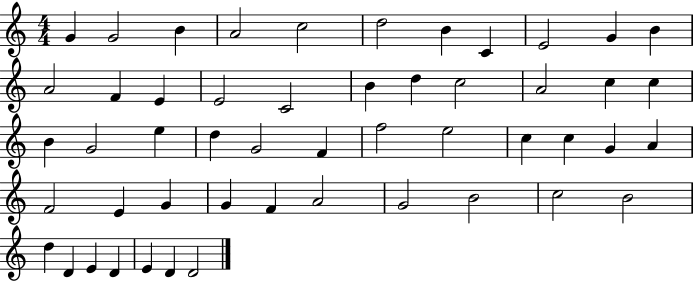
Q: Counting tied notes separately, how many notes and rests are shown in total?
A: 51